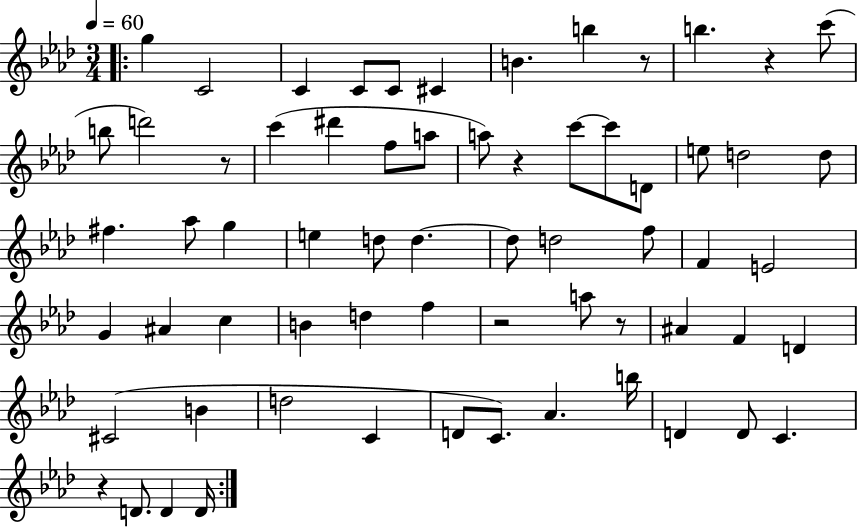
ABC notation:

X:1
T:
M:3/4
L:1/8
Q:1/4=60
K:Ab
|: g2 C4 | C2 C C ^C2 | =B3 =b2 z | =b3 z2 (c' |
=b =d'4) z | (c'2 ^d'2 f =a | =a) z2 c'- c' =D | =e =d4 =d |
^f3 a g2 | =e2 =d =d3- | =d =d4 f | F2 =E4 |
G2 ^A2 c2 | =B2 =d2 f2 | z4 =a z | ^A2 F2 =D2 |
(^C4 =B2 | =d4 C2 | =D C3/2) A3 =b/2 | =D2 =D C3 |
z2 =D3/2 =D2 =D/2 :|